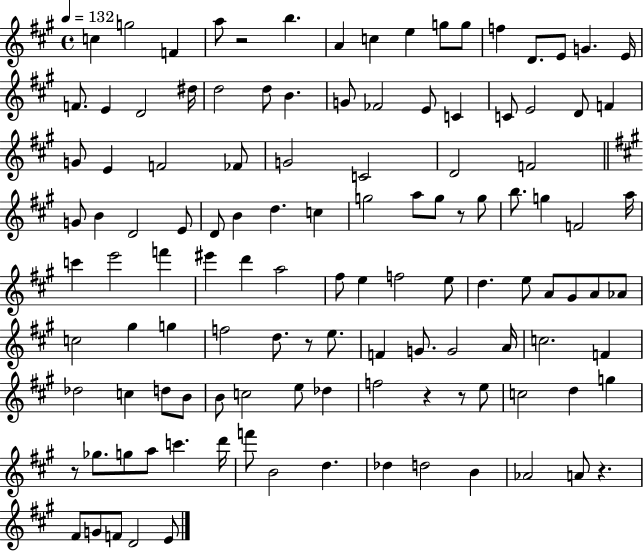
{
  \clef treble
  \time 4/4
  \defaultTimeSignature
  \key a \major
  \tempo 4 = 132
  c''4 g''2 f'4 | a''8 r2 b''4. | a'4 c''4 e''4 g''8 g''8 | f''4 d'8. e'8 g'4. e'16 | \break f'8. e'4 d'2 dis''16 | d''2 d''8 b'4. | g'8 fes'2 e'8 c'4 | c'8 e'2 d'8 f'4 | \break g'8 e'4 f'2 fes'8 | g'2 c'2 | d'2 f'2 | \bar "||" \break \key a \major g'8 b'4 d'2 e'8 | d'8 b'4 d''4. c''4 | g''2 a''8 g''8 r8 g''8 | b''8. g''4 f'2 a''16 | \break c'''4 e'''2 f'''4 | eis'''4 d'''4 a''2 | fis''8 e''4 f''2 e''8 | d''4. e''8 a'8 gis'8 a'8 aes'8 | \break c''2 gis''4 g''4 | f''2 d''8. r8 e''8. | f'4 g'8. g'2 a'16 | c''2. f'4 | \break des''2 c''4 d''8 b'8 | b'8 c''2 e''8 des''4 | f''2 r4 r8 e''8 | c''2 d''4 g''4 | \break r8 ges''8. g''8 a''8 c'''4. d'''16 | f'''8 b'2 d''4. | des''4 d''2 b'4 | aes'2 a'8 r4. | \break fis'8 g'8 f'8 d'2 e'8 | \bar "|."
}